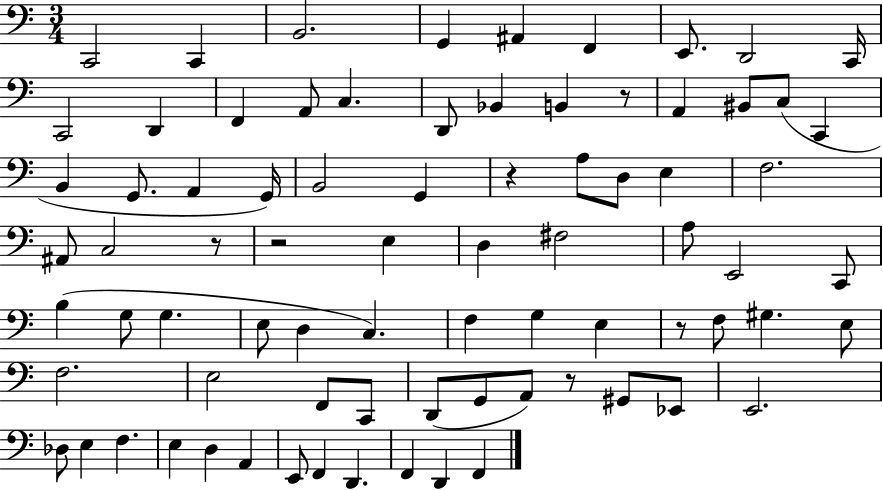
{
  \clef bass
  \numericTimeSignature
  \time 3/4
  \key c \major
  c,2 c,4 | b,2. | g,4 ais,4 f,4 | e,8. d,2 c,16 | \break c,2 d,4 | f,4 a,8 c4. | d,8 bes,4 b,4 r8 | a,4 bis,8 c8( c,4 | \break b,4 g,8. a,4 g,16) | b,2 g,4 | r4 a8 d8 e4 | f2. | \break ais,8 c2 r8 | r2 e4 | d4 fis2 | a8 e,2 c,8 | \break b4( g8 g4. | e8 d4 c4.) | f4 g4 e4 | r8 f8 gis4. e8 | \break f2. | e2 f,8 c,8 | d,8( g,8 a,8) r8 gis,8 ees,8 | e,2. | \break des8 e4 f4. | e4 d4 a,4 | e,8 f,4 d,4. | f,4 d,4 f,4 | \break \bar "|."
}